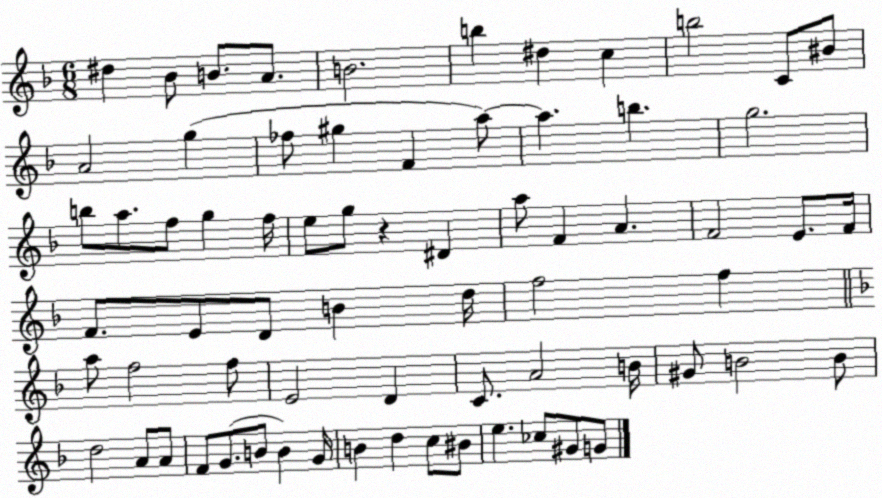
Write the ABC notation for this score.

X:1
T:
M:6/8
L:1/8
K:F
^d2 B =B3/2 A3/2 | =B6 | =b2 ^d2 c2 | =b4 C ^B |
A4 (g2 | _f ^g2 =F2 a-) | a3 =b3 | g6 |
=b a3/2 f g2 f/2 | e g z2 ^D2 | a F2 A3 | F4 E3/2 F/2 |
F3/2 E D =B2 d/2 | f4 f2 ||
K:F
a f4 f | E4 D2 | C3/2 A4 =B/2 | ^G =B4 =B |
d4 A A | F (G3/2 =B =B2) G/2 | =B2 d2 c ^B | e3 _c ^G =G |]